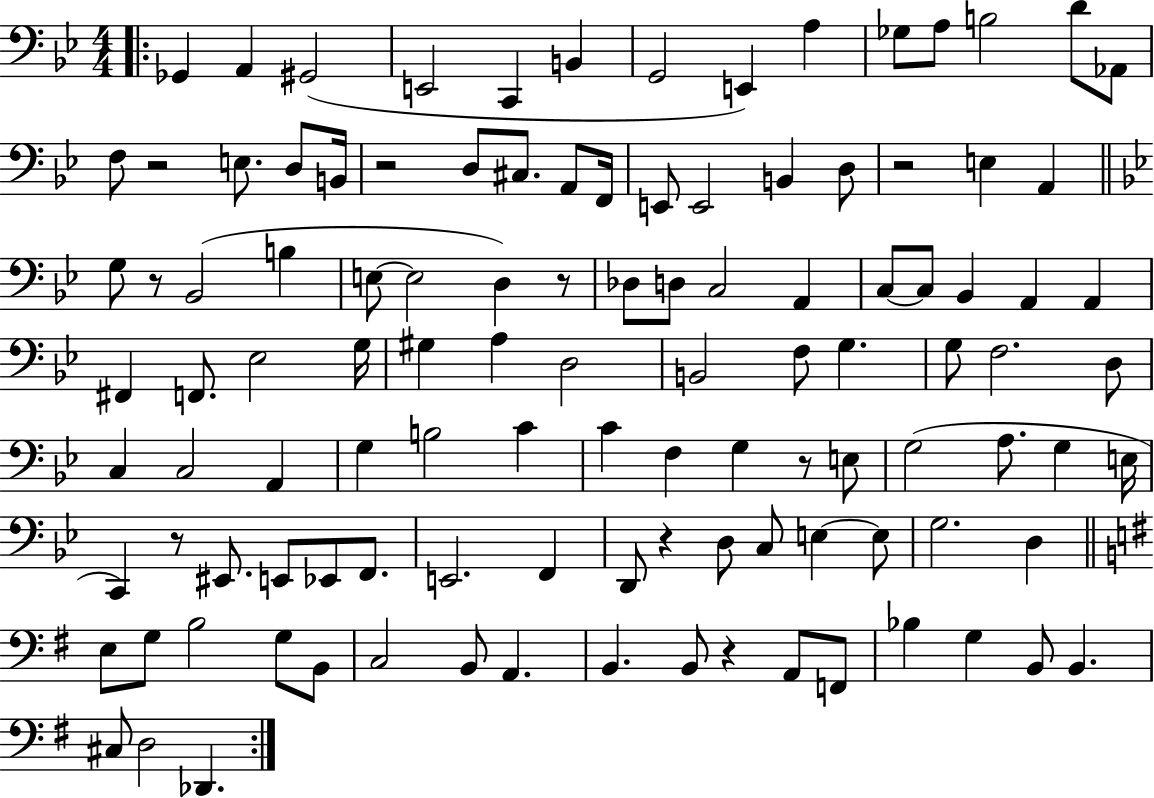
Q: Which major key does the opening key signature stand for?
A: Bb major